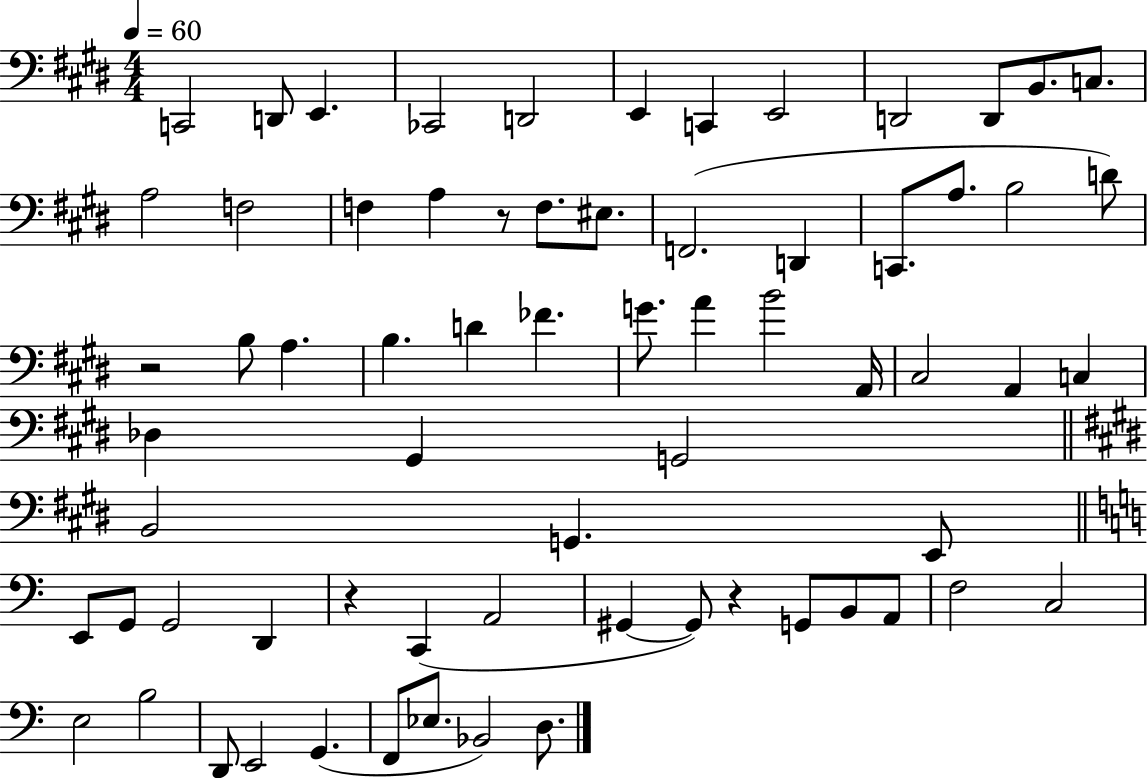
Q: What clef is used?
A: bass